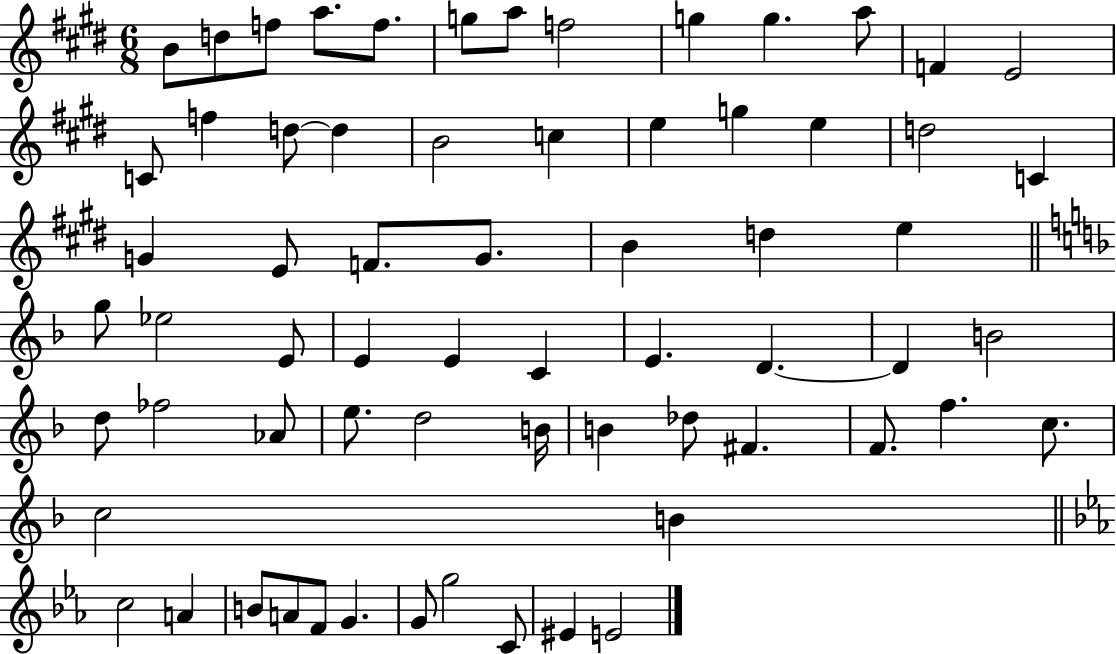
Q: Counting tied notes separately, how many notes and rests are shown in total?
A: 66